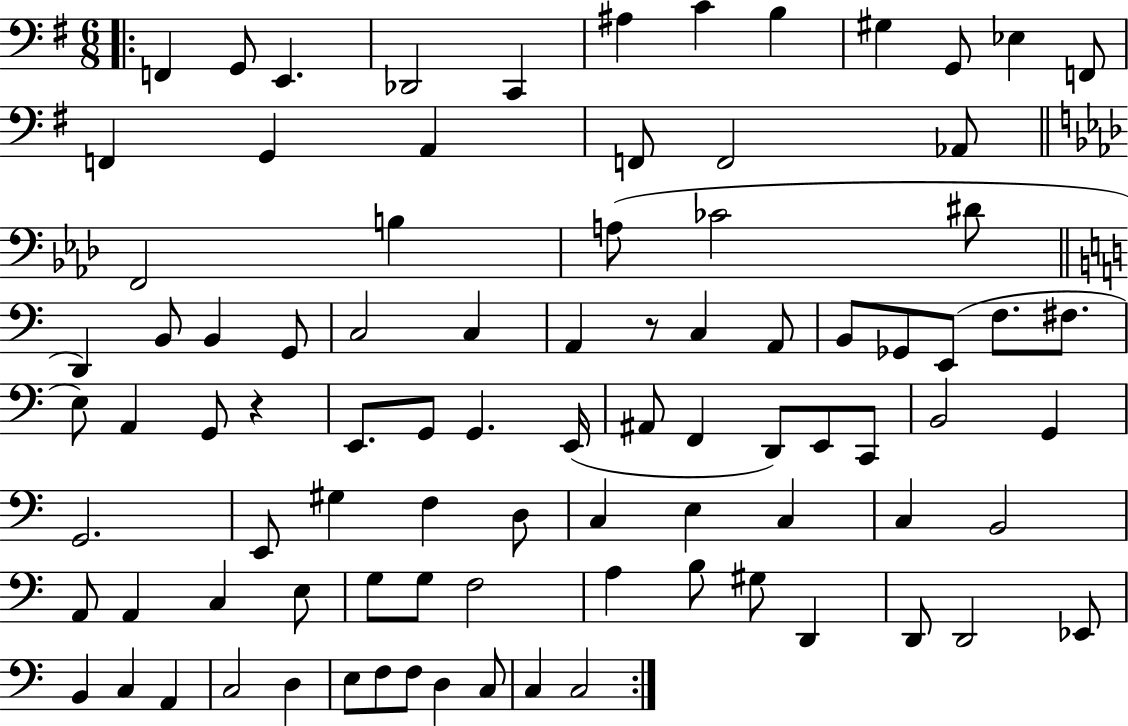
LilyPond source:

{
  \clef bass
  \numericTimeSignature
  \time 6/8
  \key g \major
  \repeat volta 2 { \bar ".|:" f,4 g,8 e,4. | des,2 c,4 | ais4 c'4 b4 | gis4 g,8 ees4 f,8 | \break f,4 g,4 a,4 | f,8 f,2 aes,8 | \bar "||" \break \key aes \major f,2 b4 | a8( ces'2 dis'8 | \bar "||" \break \key a \minor d,4) b,8 b,4 g,8 | c2 c4 | a,4 r8 c4 a,8 | b,8 ges,8 e,8( f8. fis8. | \break e8) a,4 g,8 r4 | e,8. g,8 g,4. e,16( | ais,8 f,4 d,8) e,8 c,8 | b,2 g,4 | \break g,2. | e,8 gis4 f4 d8 | c4 e4 c4 | c4 b,2 | \break a,8 a,4 c4 e8 | g8 g8 f2 | a4 b8 gis8 d,4 | d,8 d,2 ees,8 | \break b,4 c4 a,4 | c2 d4 | e8 f8 f8 d4 c8 | c4 c2 | \break }
}